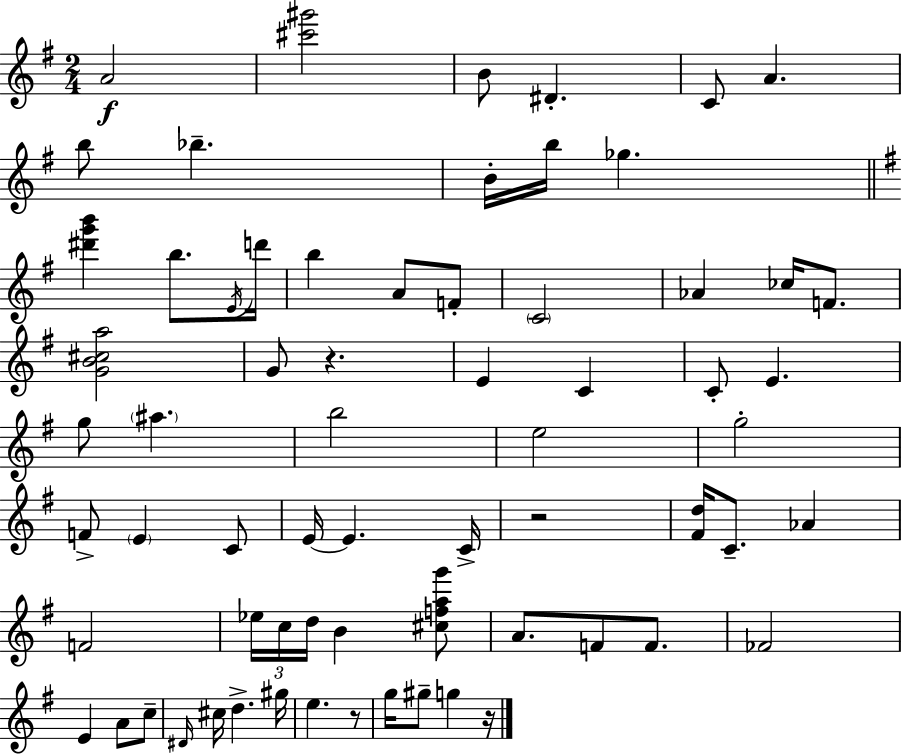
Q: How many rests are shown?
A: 4